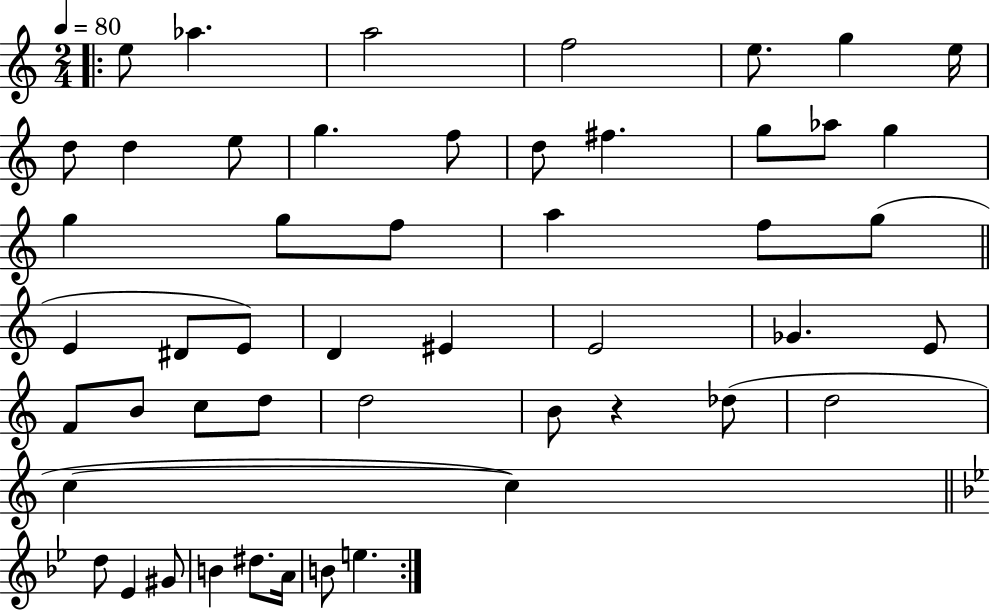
E5/e Ab5/q. A5/h F5/h E5/e. G5/q E5/s D5/e D5/q E5/e G5/q. F5/e D5/e F#5/q. G5/e Ab5/e G5/q G5/q G5/e F5/e A5/q F5/e G5/e E4/q D#4/e E4/e D4/q E#4/q E4/h Gb4/q. E4/e F4/e B4/e C5/e D5/e D5/h B4/e R/q Db5/e D5/h C5/q C5/q D5/e Eb4/q G#4/e B4/q D#5/e. A4/s B4/e E5/q.